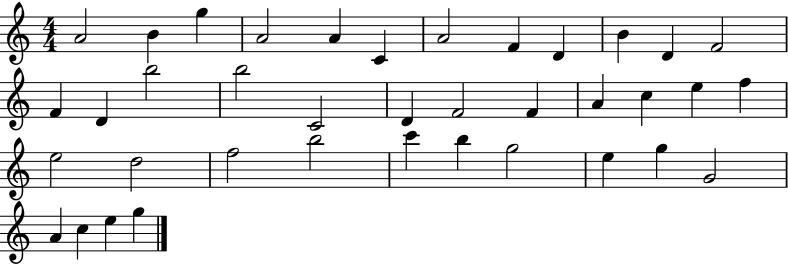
{
  \clef treble
  \numericTimeSignature
  \time 4/4
  \key c \major
  a'2 b'4 g''4 | a'2 a'4 c'4 | a'2 f'4 d'4 | b'4 d'4 f'2 | \break f'4 d'4 b''2 | b''2 c'2 | d'4 f'2 f'4 | a'4 c''4 e''4 f''4 | \break e''2 d''2 | f''2 b''2 | c'''4 b''4 g''2 | e''4 g''4 g'2 | \break a'4 c''4 e''4 g''4 | \bar "|."
}